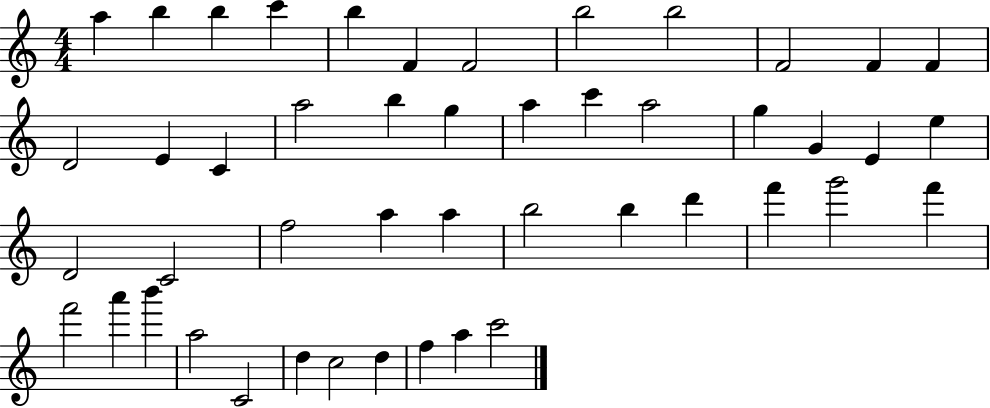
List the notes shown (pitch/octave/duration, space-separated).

A5/q B5/q B5/q C6/q B5/q F4/q F4/h B5/h B5/h F4/h F4/q F4/q D4/h E4/q C4/q A5/h B5/q G5/q A5/q C6/q A5/h G5/q G4/q E4/q E5/q D4/h C4/h F5/h A5/q A5/q B5/h B5/q D6/q F6/q G6/h F6/q F6/h A6/q B6/q A5/h C4/h D5/q C5/h D5/q F5/q A5/q C6/h